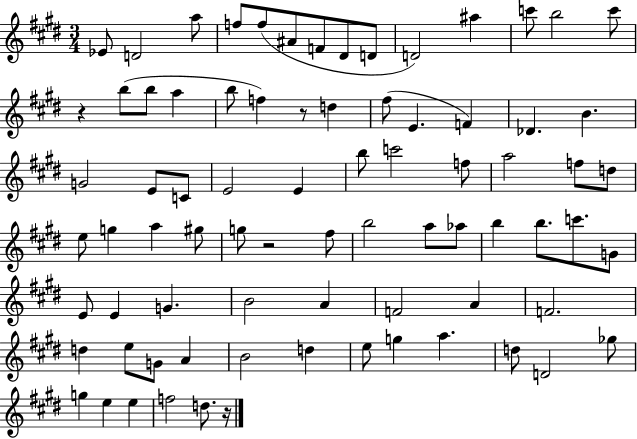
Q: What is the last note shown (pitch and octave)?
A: D5